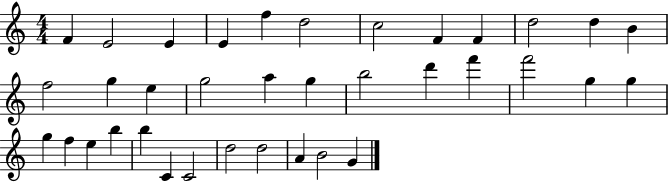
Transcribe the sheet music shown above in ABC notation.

X:1
T:
M:4/4
L:1/8
K:C
F2 E4 E2 | E2 f2 d4 | c4 F2 F2 | d4 d2 B2 |
f4 g2 e2 | g4 a2 g2 | b4 d'2 f'2 | f'4 g2 g2 |
g2 f2 e2 b2 | b2 C2 C4 | d4 d4 | A2 B4 G2 |]